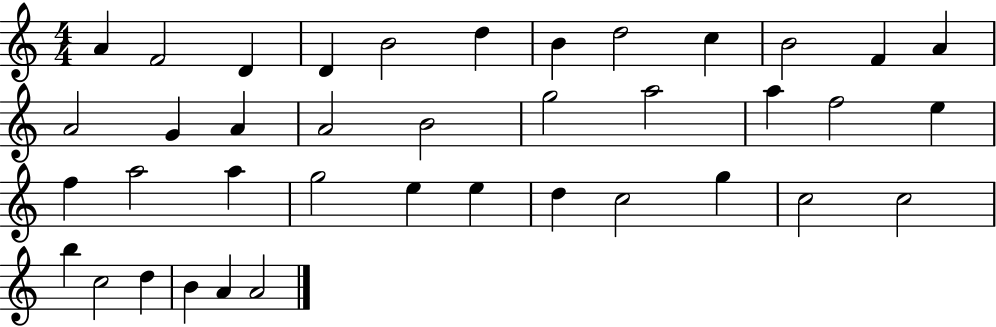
A4/q F4/h D4/q D4/q B4/h D5/q B4/q D5/h C5/q B4/h F4/q A4/q A4/h G4/q A4/q A4/h B4/h G5/h A5/h A5/q F5/h E5/q F5/q A5/h A5/q G5/h E5/q E5/q D5/q C5/h G5/q C5/h C5/h B5/q C5/h D5/q B4/q A4/q A4/h